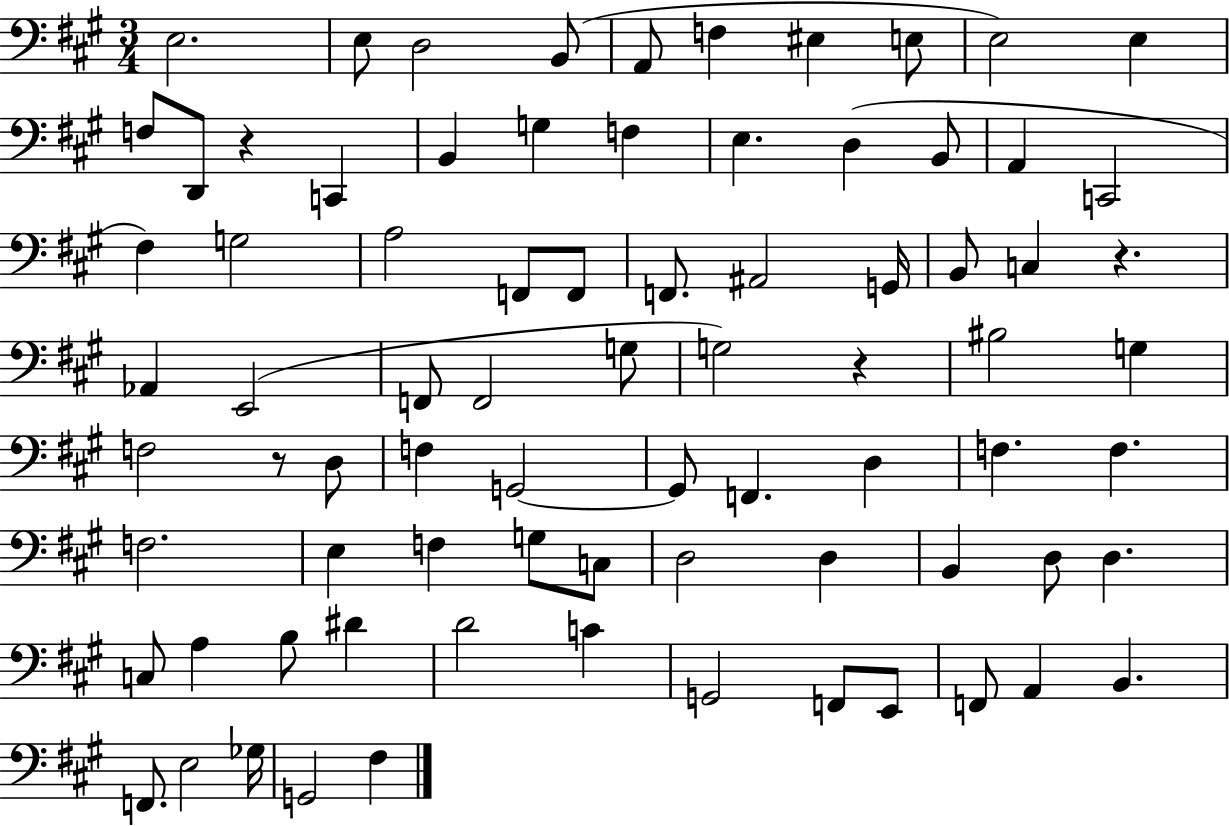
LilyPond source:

{
  \clef bass
  \numericTimeSignature
  \time 3/4
  \key a \major
  e2. | e8 d2 b,8( | a,8 f4 eis4 e8 | e2) e4 | \break f8 d,8 r4 c,4 | b,4 g4 f4 | e4. d4( b,8 | a,4 c,2 | \break fis4) g2 | a2 f,8 f,8 | f,8. ais,2 g,16 | b,8 c4 r4. | \break aes,4 e,2( | f,8 f,2 g8 | g2) r4 | bis2 g4 | \break f2 r8 d8 | f4 g,2~ | g,8 f,4. d4 | f4. f4. | \break f2. | e4 f4 g8 c8 | d2 d4 | b,4 d8 d4. | \break c8 a4 b8 dis'4 | d'2 c'4 | g,2 f,8 e,8 | f,8 a,4 b,4. | \break f,8. e2 ges16 | g,2 fis4 | \bar "|."
}